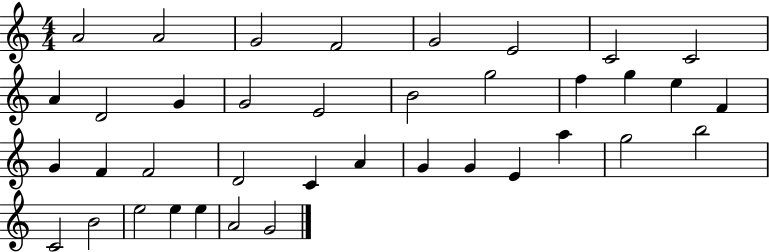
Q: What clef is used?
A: treble